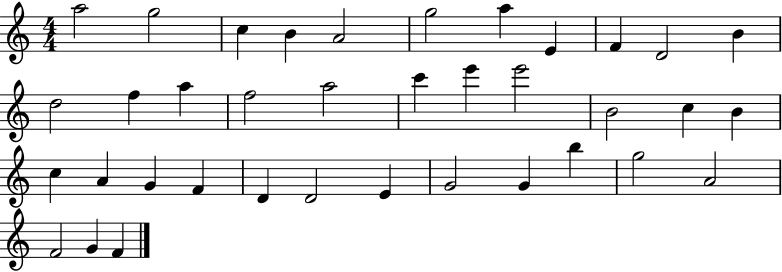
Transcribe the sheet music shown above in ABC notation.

X:1
T:
M:4/4
L:1/8
K:C
a4 g4 | c2 B2 A4 | g4 a2 E2 | F2 D4 B2 |
d4 f2 a2 | f4 a4 | c'2 e'2 e'4 | B4 c2 B2 |
c2 A2 G2 F2 | D2 D4 E2 | G4 G2 b2 | g4 A4 |
F4 G2 F2 |]